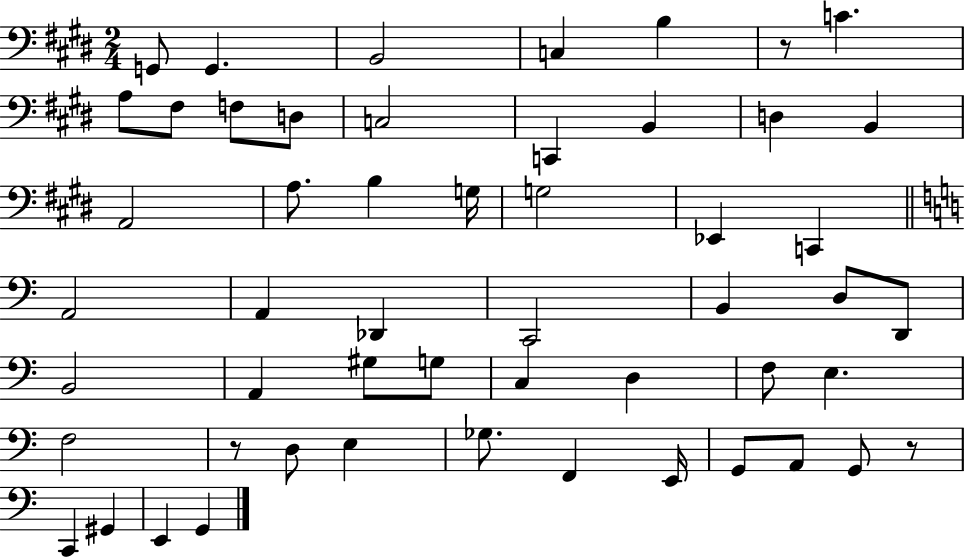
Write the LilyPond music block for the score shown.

{
  \clef bass
  \numericTimeSignature
  \time 2/4
  \key e \major
  g,8 g,4. | b,2 | c4 b4 | r8 c'4. | \break a8 fis8 f8 d8 | c2 | c,4 b,4 | d4 b,4 | \break a,2 | a8. b4 g16 | g2 | ees,4 c,4 | \break \bar "||" \break \key c \major a,2 | a,4 des,4 | c,2 | b,4 d8 d,8 | \break b,2 | a,4 gis8 g8 | c4 d4 | f8 e4. | \break f2 | r8 d8 e4 | ges8. f,4 e,16 | g,8 a,8 g,8 r8 | \break c,4 gis,4 | e,4 g,4 | \bar "|."
}